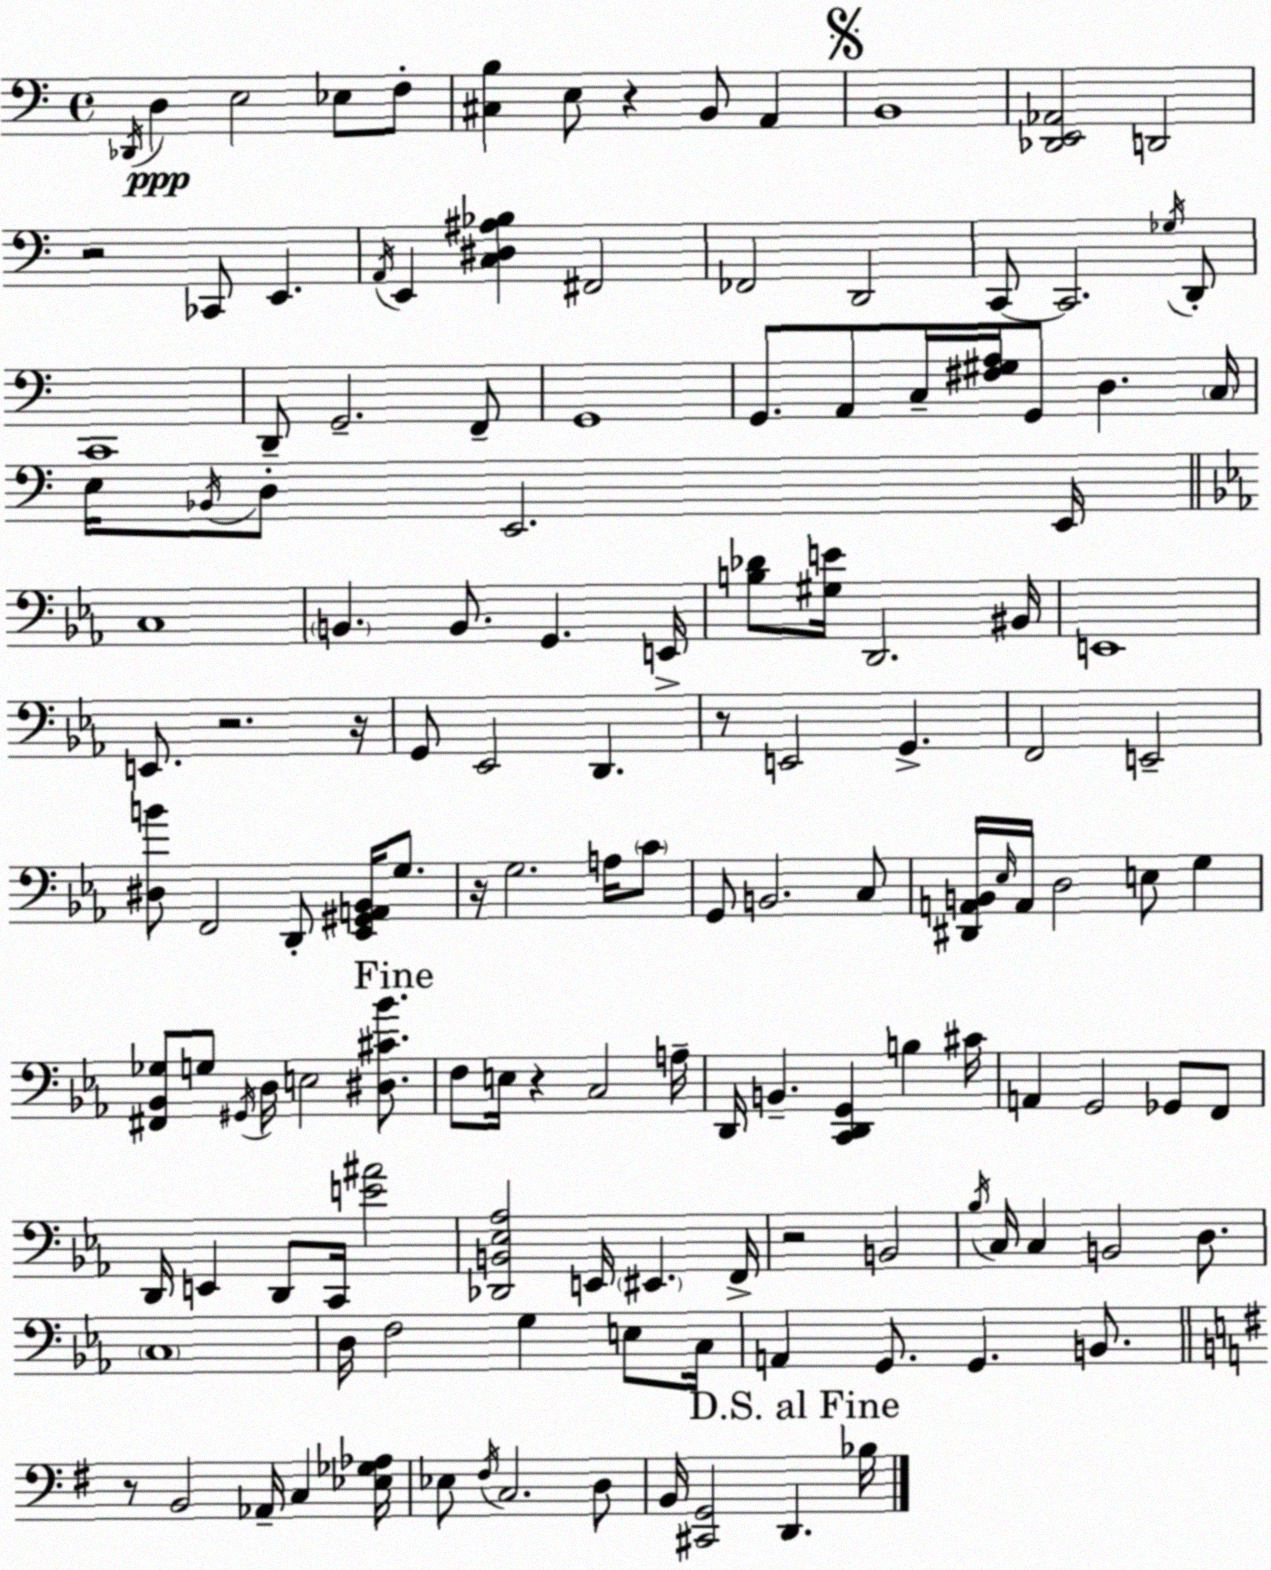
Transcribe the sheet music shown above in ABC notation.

X:1
T:
M:C
L:1/8
K:C clef=bass
{/_D,,/2} !ppp!=D,2 E,4 _E, .F, | [^C,B,]2 E, z2 B,, A,,2 !segno!| B,,8 | [_D,,E,,_A,,]4 =D,,4 |
z4 _C,, E,,3 | {/A,,/2} E,,2 [C,^D,^A,_B,]2 ^F,,4 | _F,,4 D,,4 | C,,- C,,6 {/_G,/2} .D,, |
C,,8 | !tenuto!D,, !tenuto!G,,6 !tenuto!F,, | G,,8 | G,,3/2 A,, !tenuto!C,/2 [^F,^G,A,]/2 =G,, D,3 C,/2 |
E,/2 {/_B,,/2} .D, E,,6 E,,/2 ||
K:Cm clef=bass
C,8 | =B,,3 =B,,3/2 G,,3 !accent!=E,,/2 | [=B,_D] [^G,=E]/2 =D,,6 ^B,,/2 | =E,,8 |
=E,,3/2 z6 z/2 | G,, E,,4 D,,3 | z =E,,4 !accent!G,,3 | F,,4 !tenuto!=E,,4 |
[^D,=B] F,,4 .=D,, [E,,^G,,=A,,_B,,]/2 =G,3/2 | z/2 G,6 =A,/2 C | G,, =B,,6 C, | [^D,,=A,,=B,,]/2 {E,/2} =A,,/2 =D,4 =E, G,2 |
[^F,,B,,_G,] =G, {/^G,,/2} D,/2 =E,4 [^D,^CB]3/2 "^Fine"| F, =E,/2 z2 C,4 !tenuto!=A,/2 | D,,/2 !tenuto!=B,,3 [C,,D,,G,,]2 =B,2 ^C/2 | =A,,2 G,,4 _G,, F,, |
D,,/2 =E,,2 D,, C,,/2 [=E^A]4 | [_D,,=B,,E,A,]4 =E,,/2 ^E,,3 !accent!F,,/2 | z4 =B,,4 | {/B,/2} C,/2 C,2 =B,,4 D,3/2 |
C,8 | D,/2 F,4 G,2 =E, C,/2 | =A,,2 G,,3/2 G,,3 =B,,3/2 ||
K:Em clef=bass
z B,,4 !tenuto!_A,,/2 C,2 [_E,_G,_A,]/2 | _E, {/F,/2} C,6 D, | B,,/2 [^C,,G,,]4 D,,3 _B,/2 "^D.S. al Fine"|]